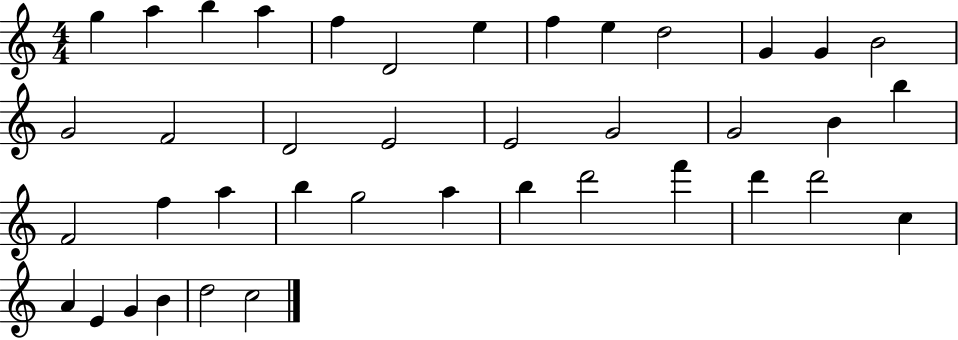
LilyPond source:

{
  \clef treble
  \numericTimeSignature
  \time 4/4
  \key c \major
  g''4 a''4 b''4 a''4 | f''4 d'2 e''4 | f''4 e''4 d''2 | g'4 g'4 b'2 | \break g'2 f'2 | d'2 e'2 | e'2 g'2 | g'2 b'4 b''4 | \break f'2 f''4 a''4 | b''4 g''2 a''4 | b''4 d'''2 f'''4 | d'''4 d'''2 c''4 | \break a'4 e'4 g'4 b'4 | d''2 c''2 | \bar "|."
}